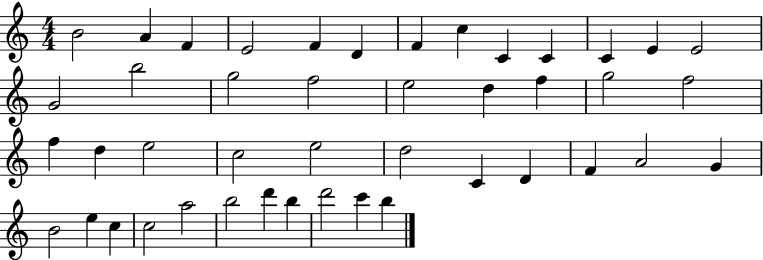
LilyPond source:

{
  \clef treble
  \numericTimeSignature
  \time 4/4
  \key c \major
  b'2 a'4 f'4 | e'2 f'4 d'4 | f'4 c''4 c'4 c'4 | c'4 e'4 e'2 | \break g'2 b''2 | g''2 f''2 | e''2 d''4 f''4 | g''2 f''2 | \break f''4 d''4 e''2 | c''2 e''2 | d''2 c'4 d'4 | f'4 a'2 g'4 | \break b'2 e''4 c''4 | c''2 a''2 | b''2 d'''4 b''4 | d'''2 c'''4 b''4 | \break \bar "|."
}